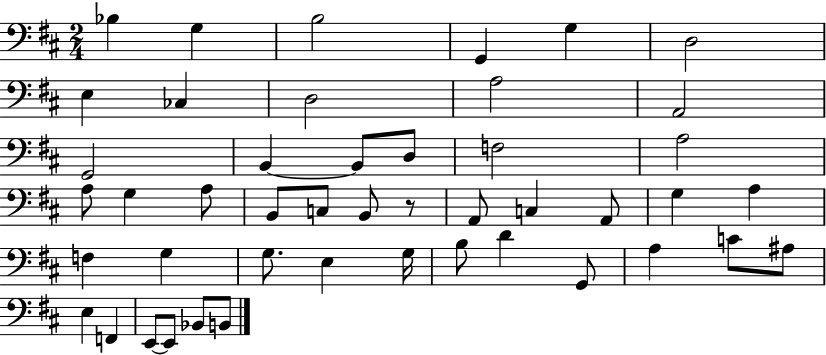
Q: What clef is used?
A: bass